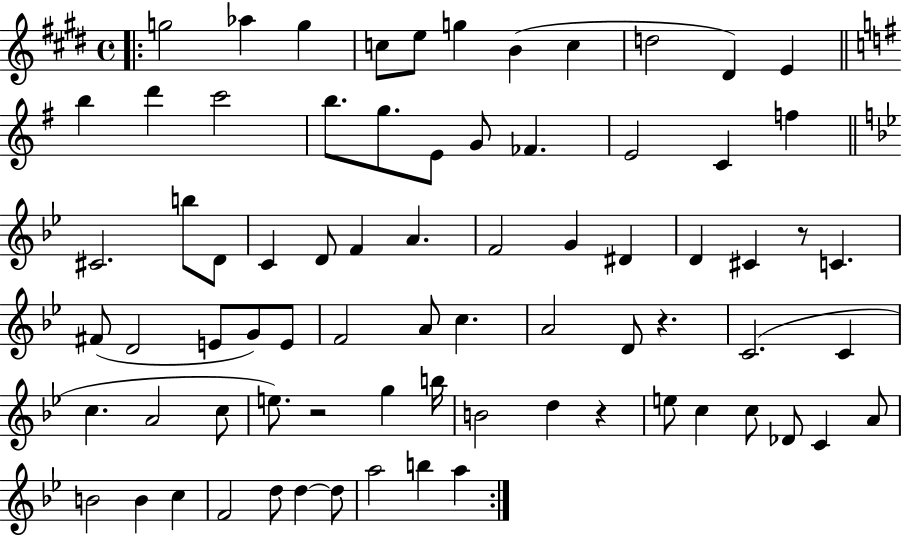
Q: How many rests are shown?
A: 4